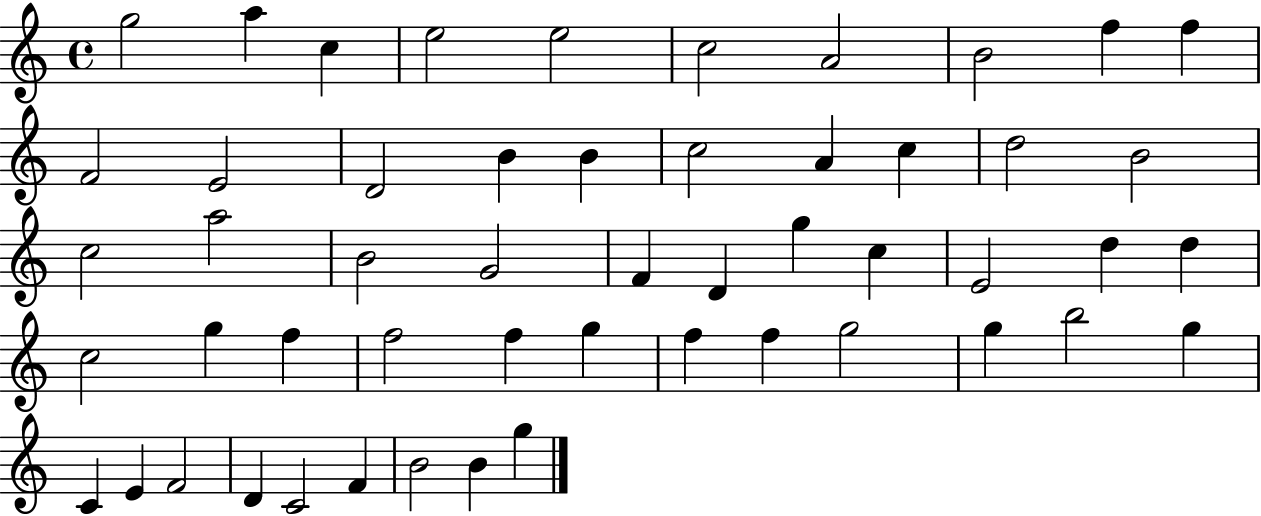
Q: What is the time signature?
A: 4/4